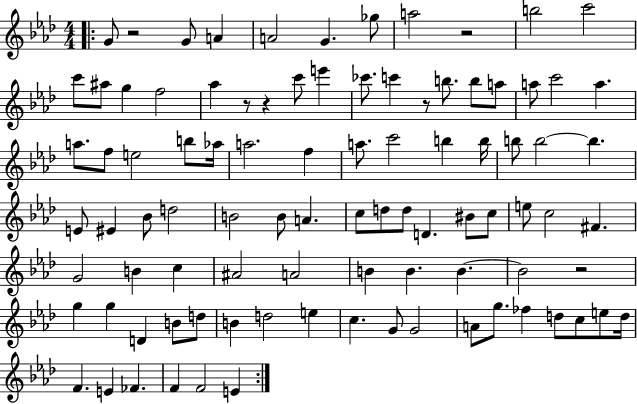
{
  \clef treble
  \numericTimeSignature
  \time 4/4
  \key aes \major
  \repeat volta 2 { \bar ".|:" g'8 r2 g'8 a'4 | a'2 g'4. ges''8 | a''2 r2 | b''2 c'''2 | \break c'''8 ais''8 g''4 f''2 | aes''4 r8 r4 c'''8 e'''4 | ces'''8. c'''4 r8 b''8. b''8 a''8 | a''8 c'''2 a''4. | \break a''8. f''8 e''2 b''8 aes''16 | a''2. f''4 | a''8. c'''2 b''4 b''16 | b''8 b''2~ b''4. | \break e'8 eis'4 bes'8 d''2 | b'2 b'8 a'4. | c''8 d''8 d''8 d'4. bis'8 c''8 | e''8 c''2 fis'4. | \break g'2 b'4 c''4 | ais'2 a'2 | b'4 b'4. b'4.~ | b'2 r2 | \break g''4 g''4 d'4 b'8 d''8 | b'4 d''2 e''4 | c''4. g'8 g'2 | a'8 g''8. fes''4 d''8 c''8 e''8 d''16 | \break f'4. e'4 fes'4. | f'4 f'2 e'4 | }
}